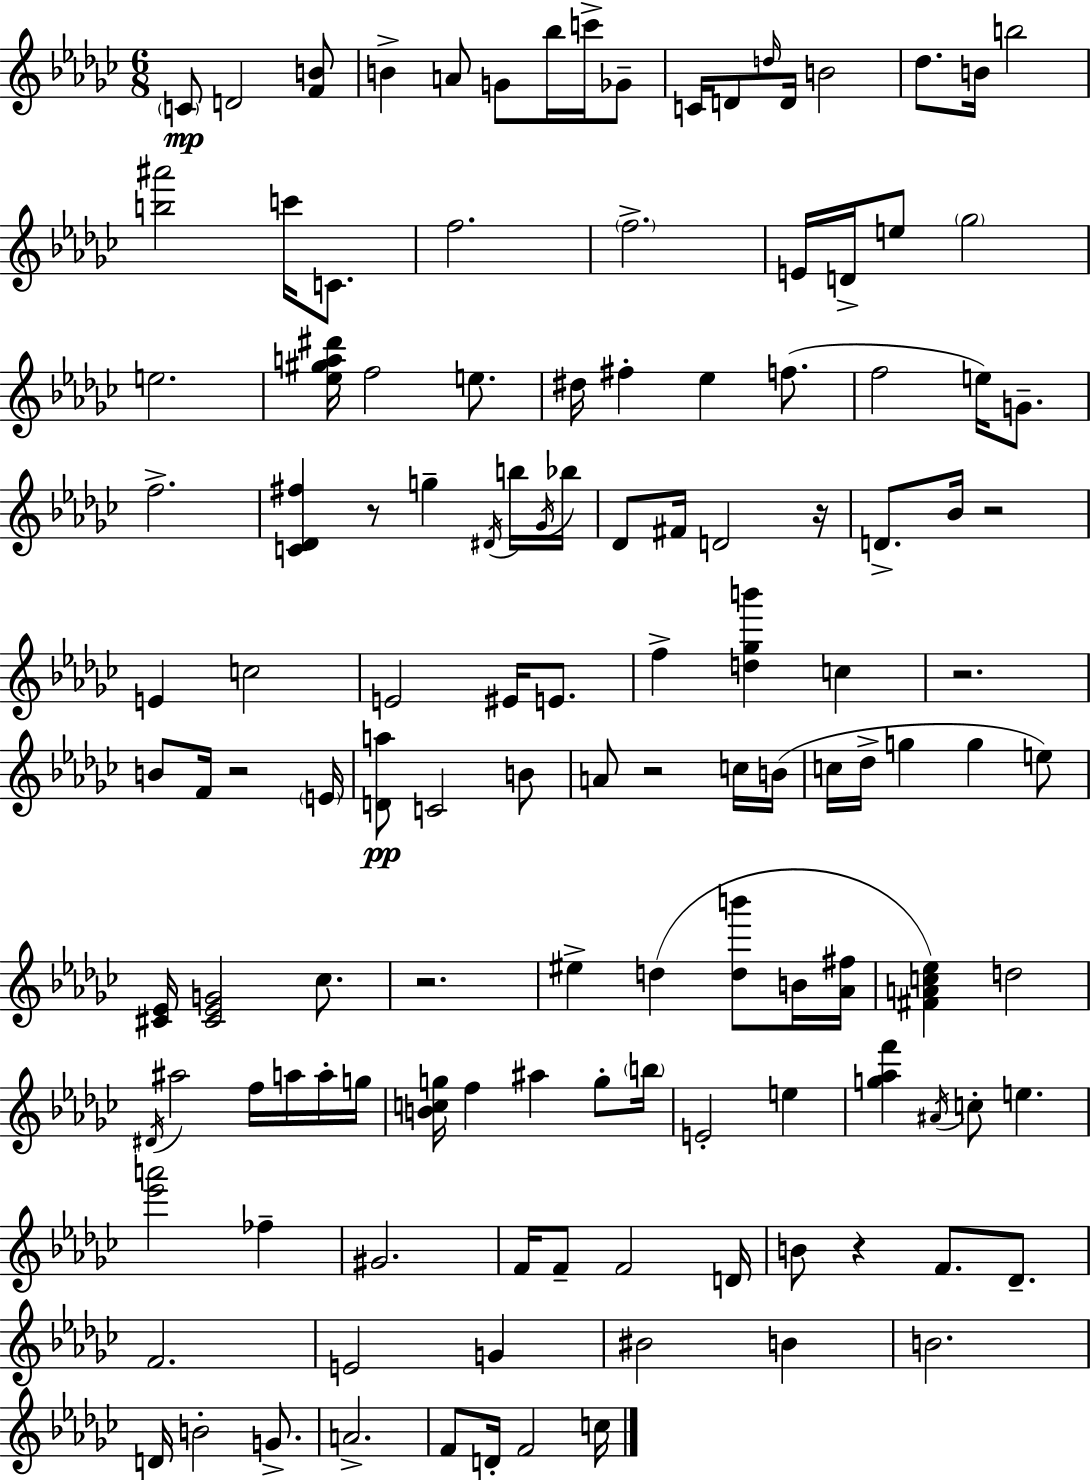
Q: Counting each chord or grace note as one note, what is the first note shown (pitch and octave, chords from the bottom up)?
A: C4